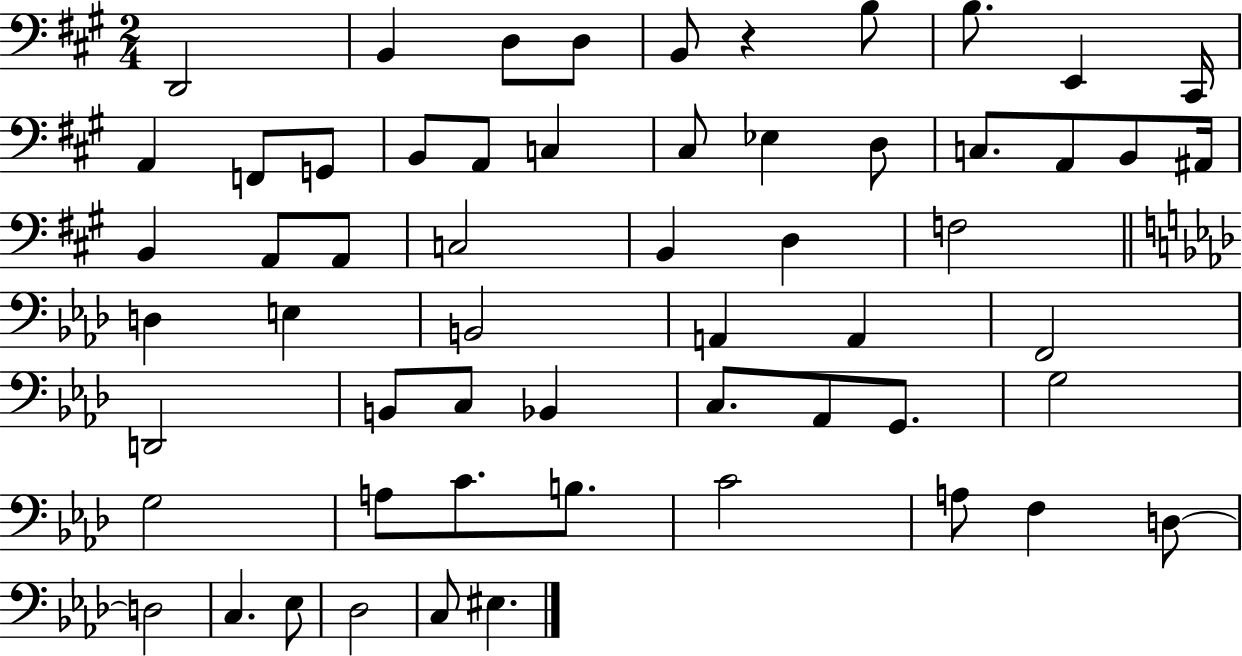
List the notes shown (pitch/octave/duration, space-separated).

D2/h B2/q D3/e D3/e B2/e R/q B3/e B3/e. E2/q C#2/s A2/q F2/e G2/e B2/e A2/e C3/q C#3/e Eb3/q D3/e C3/e. A2/e B2/e A#2/s B2/q A2/e A2/e C3/h B2/q D3/q F3/h D3/q E3/q B2/h A2/q A2/q F2/h D2/h B2/e C3/e Bb2/q C3/e. Ab2/e G2/e. G3/h G3/h A3/e C4/e. B3/e. C4/h A3/e F3/q D3/e D3/h C3/q. Eb3/e Db3/h C3/e E#3/q.